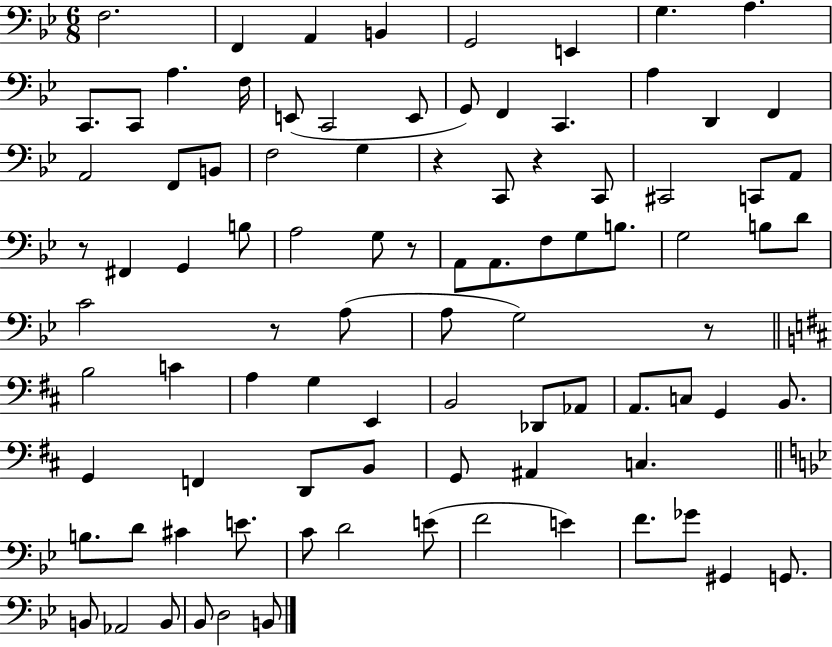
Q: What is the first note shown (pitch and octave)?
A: F3